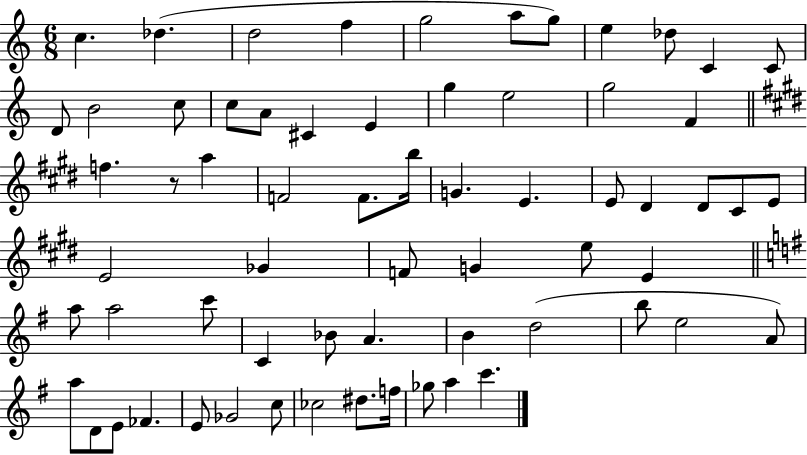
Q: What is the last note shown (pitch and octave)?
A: C6